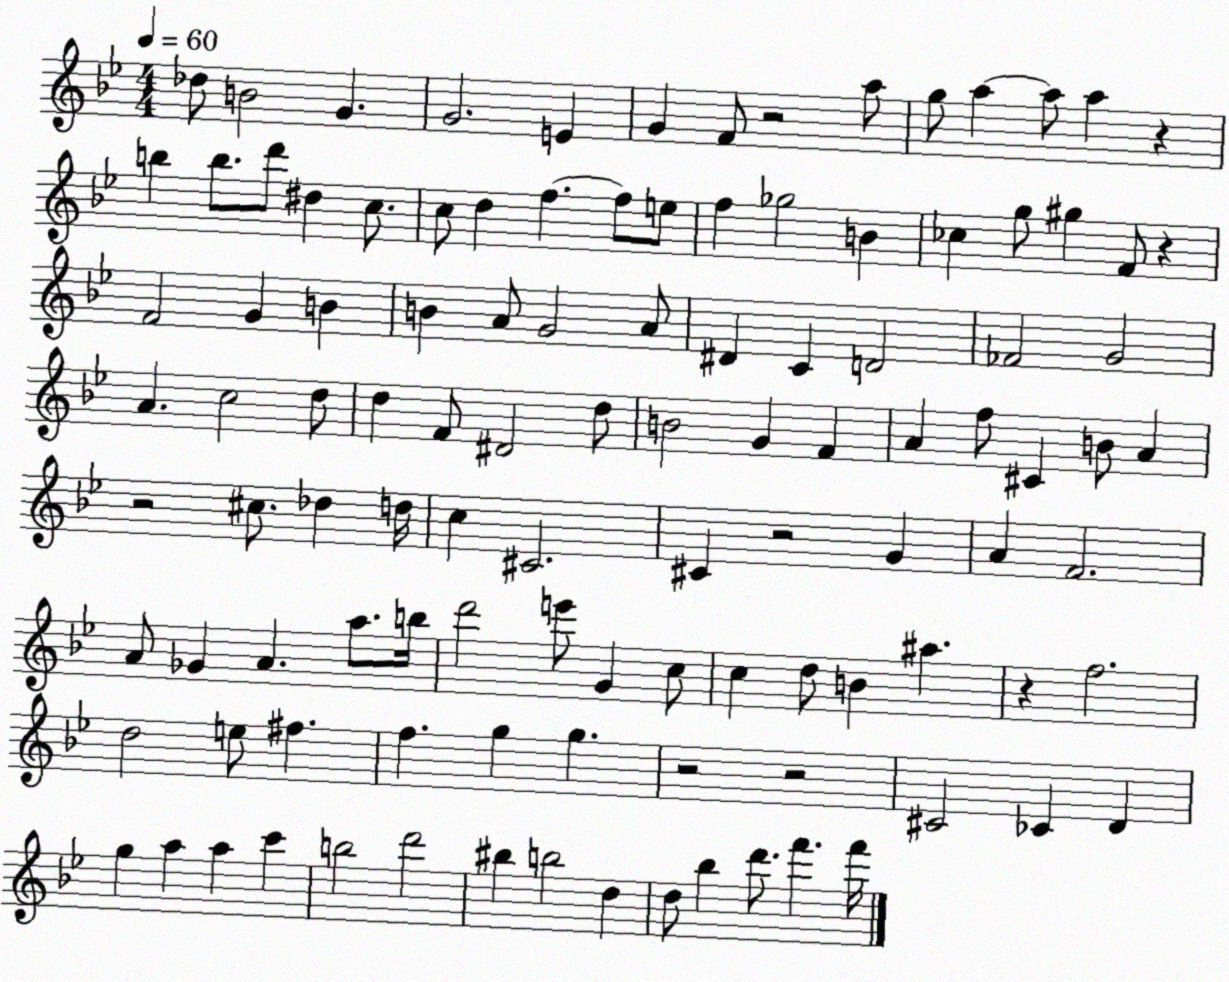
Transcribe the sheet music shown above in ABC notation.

X:1
T:
M:4/4
L:1/8
Q:1/4=60
K:Bb
_d =B4 G3 | G6 =E2 | G2 F z4 a | g a2- a a2 z2 |
=b2 =b3/2 d' ^d2 c3/2 | c d2 f3- f =e | f2 _g4 =B2 | _c2 g ^g2 F z2 |
F4 G2 =B2 | =B2 A G4 A | ^D2 C2 =D4 | _F4 G4 |
A3 c4 d | d2 F ^D4 =d | =B4 G2 F2 | A2 f ^C2 =B A2 |
z4 ^c3/2 _d2 =d/2 | c2 ^C6 | ^C2 z4 G2 | A2 F6 |
A _G2 A3 a3/2 =b/2 | d'4 =e' G2 c | c2 d =B2 ^a3 | z2 f6 |
d4 =e ^f3 | f3 g2 g3 | z4 z4 | ^C4 _C2 D2 |
g2 a2 a2 c'2 | =b4 d'4 | ^b2 =b4 d2 | d b2 d'3/2 f'3 f'/2 |]